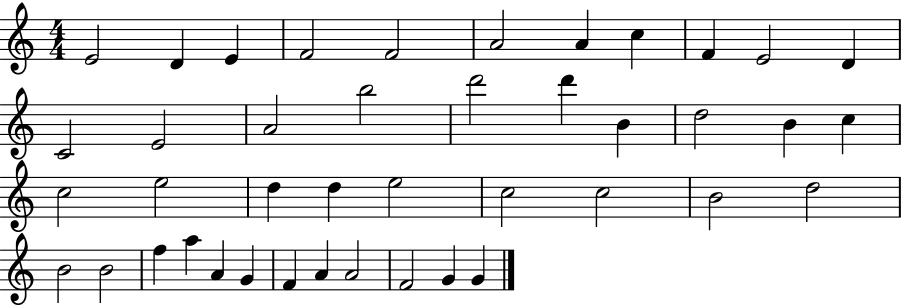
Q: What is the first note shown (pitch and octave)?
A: E4